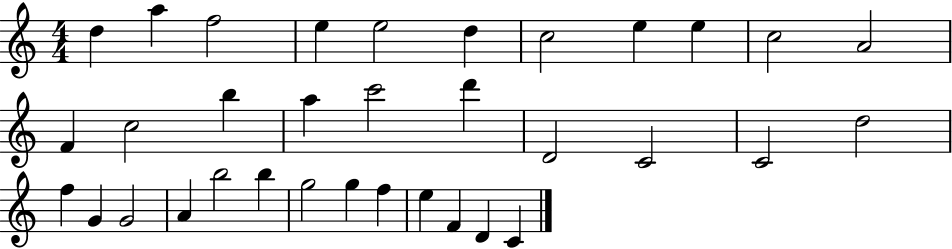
D5/q A5/q F5/h E5/q E5/h D5/q C5/h E5/q E5/q C5/h A4/h F4/q C5/h B5/q A5/q C6/h D6/q D4/h C4/h C4/h D5/h F5/q G4/q G4/h A4/q B5/h B5/q G5/h G5/q F5/q E5/q F4/q D4/q C4/q